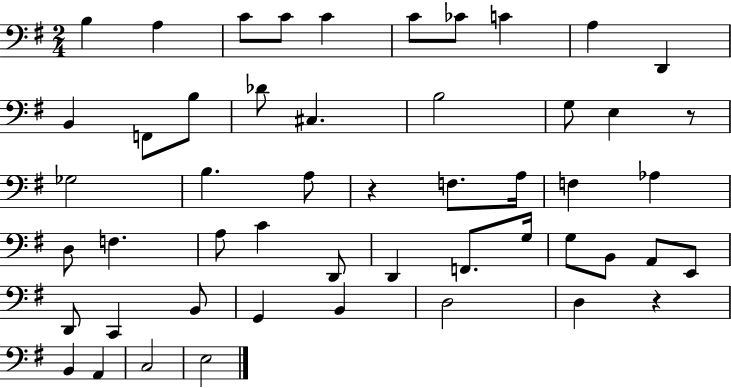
{
  \clef bass
  \numericTimeSignature
  \time 2/4
  \key g \major
  b4 a4 | c'8 c'8 c'4 | c'8 ces'8 c'4 | a4 d,4 | \break b,4 f,8 b8 | des'8 cis4. | b2 | g8 e4 r8 | \break ges2 | b4. a8 | r4 f8. a16 | f4 aes4 | \break d8 f4. | a8 c'4 d,8 | d,4 f,8. g16 | g8 b,8 a,8 e,8 | \break d,8 c,4 b,8 | g,4 b,4 | d2 | d4 r4 | \break b,4 a,4 | c2 | e2 | \bar "|."
}